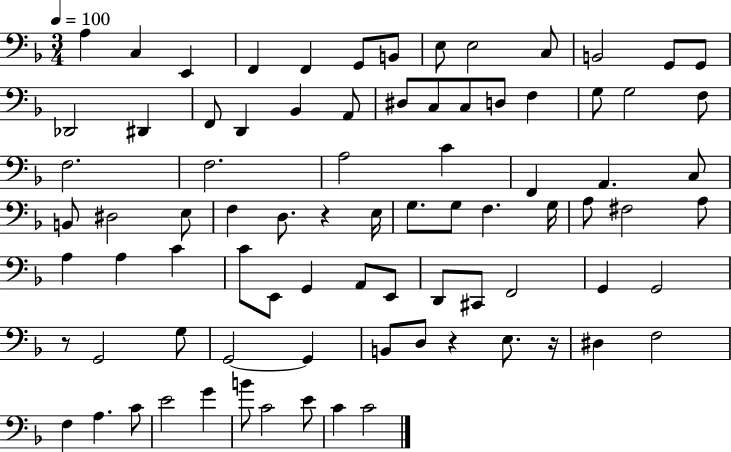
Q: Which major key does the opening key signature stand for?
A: F major